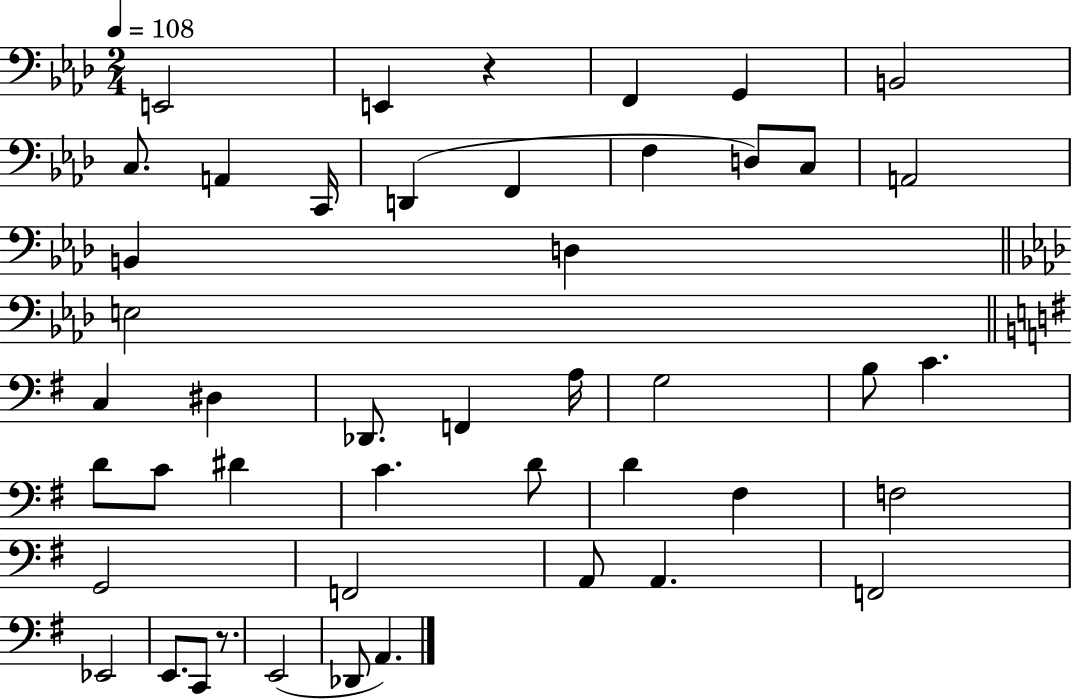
E2/h E2/q R/q F2/q G2/q B2/h C3/e. A2/q C2/s D2/q F2/q F3/q D3/e C3/e A2/h B2/q D3/q E3/h C3/q D#3/q Db2/e. F2/q A3/s G3/h B3/e C4/q. D4/e C4/e D#4/q C4/q. D4/e D4/q F#3/q F3/h G2/h F2/h A2/e A2/q. F2/h Eb2/h E2/e. C2/e R/e. E2/h Db2/e A2/q.